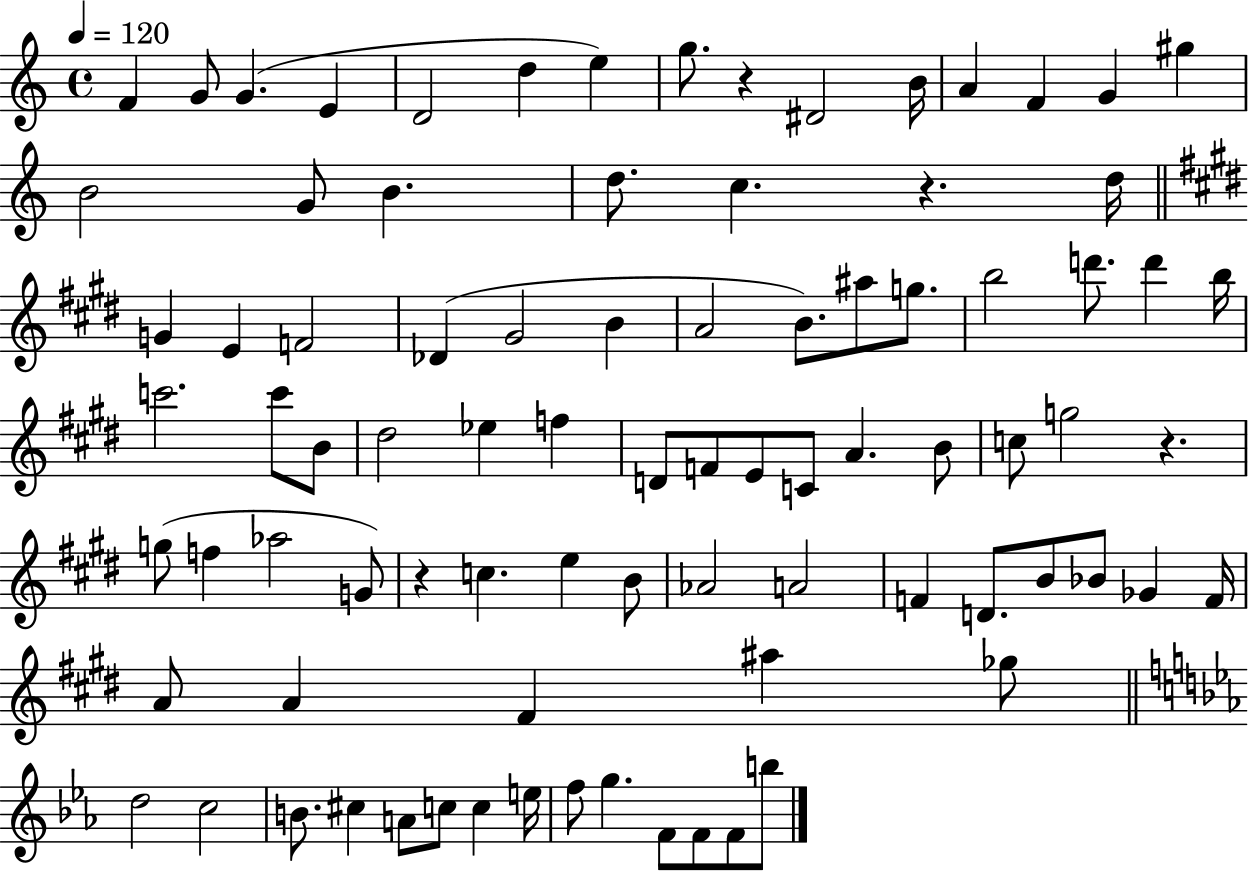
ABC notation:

X:1
T:
M:C
L:1/8
Q:1/4=120
K:C
F2 G (G3 E2 | D4 d2 e2) | g3/2 z2 ^D4 B/2 | A2 F2 G2 ^g2 |
B4 G B3 | d3/2 c3 z3 d/2 ||
K:E
=G2 E2 =F4 | (_D2 G4 B2 | A4 B3/2) ^a =g3/2 | b4 =d'3/2 =d'2 b/2 |
=c'6 =c' B | d4 _e2 =f2 | =D =F E =C A3 B | =c =g4 z3 |
(=g =f2 _a4 =G) | z2 =c3 e2 B | _A4 =A4 | =F2 =D3/2 B _B _G2 =F/2 |
A A2 F2 ^a2 _g ||
K:Eb
d4 c4 | =B3/2 ^c2 =A =c =c2 =e/2 | f g3 F F F =b |]